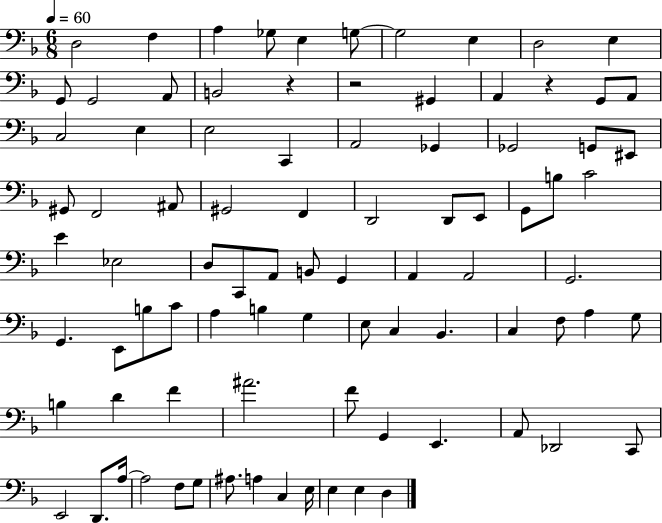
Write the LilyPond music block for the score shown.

{
  \clef bass
  \numericTimeSignature
  \time 6/8
  \key f \major
  \tempo 4 = 60
  d2 f4 | a4 ges8 e4 g8~ | g2 e4 | d2 e4 | \break g,8 g,2 a,8 | b,2 r4 | r2 gis,4 | a,4 r4 g,8 a,8 | \break c2 e4 | e2 c,4 | a,2 ges,4 | ges,2 g,8 eis,8 | \break gis,8 f,2 ais,8 | gis,2 f,4 | d,2 d,8 e,8 | g,8 b8 c'2 | \break e'4 ees2 | d8 c,8 a,8 b,8 g,4 | a,4 a,2 | g,2. | \break g,4. e,8 b8 c'8 | a4 b4 g4 | e8 c4 bes,4. | c4 f8 a4 g8 | \break b4 d'4 f'4 | ais'2. | f'8 g,4 e,4. | a,8 des,2 c,8 | \break e,2 d,8. a16~ | a2 f8 g8 | ais8. a4 c4 e16 | e4 e4 d4 | \break \bar "|."
}